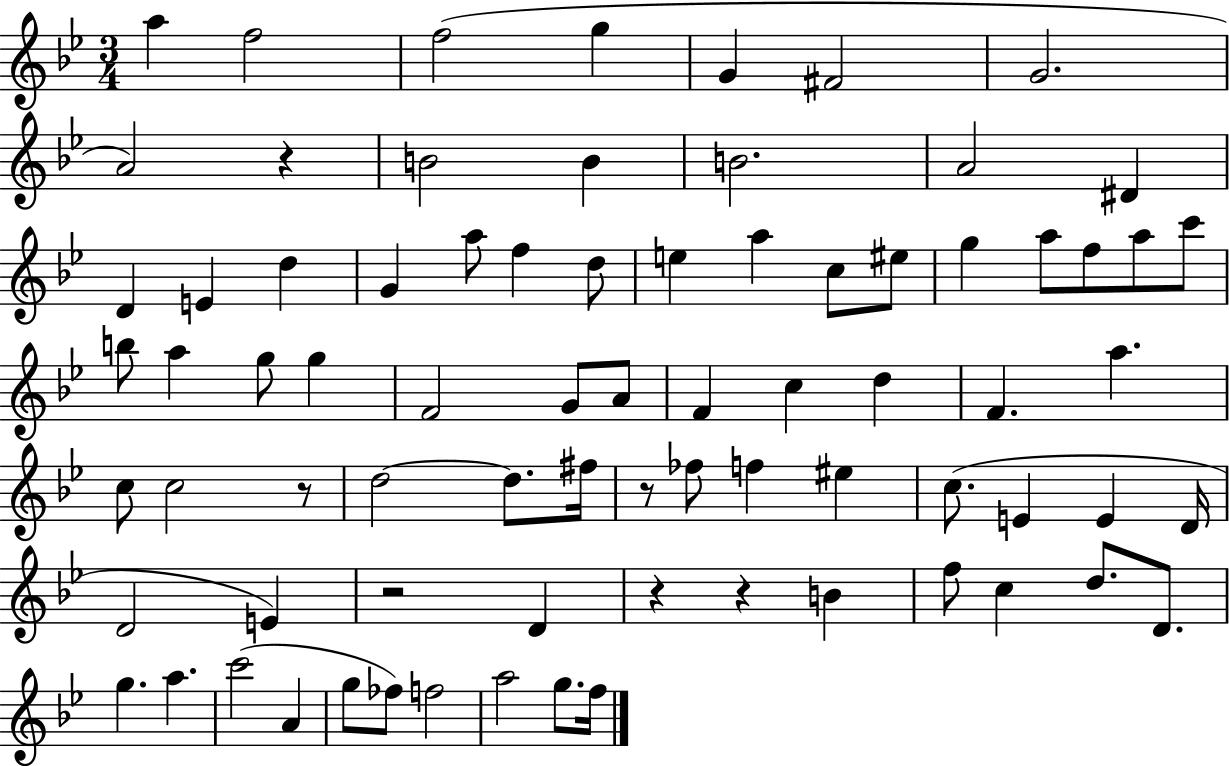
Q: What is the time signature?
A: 3/4